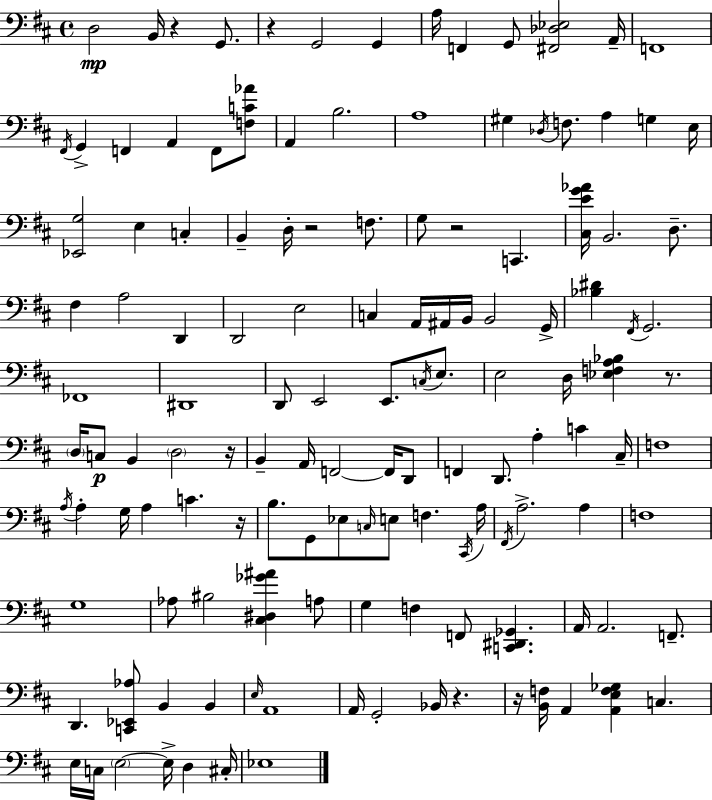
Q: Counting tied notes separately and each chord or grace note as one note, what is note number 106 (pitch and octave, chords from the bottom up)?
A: D2